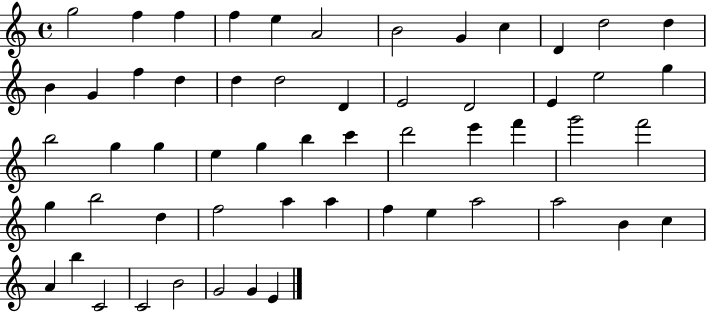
{
  \clef treble
  \time 4/4
  \defaultTimeSignature
  \key c \major
  g''2 f''4 f''4 | f''4 e''4 a'2 | b'2 g'4 c''4 | d'4 d''2 d''4 | \break b'4 g'4 f''4 d''4 | d''4 d''2 d'4 | e'2 d'2 | e'4 e''2 g''4 | \break b''2 g''4 g''4 | e''4 g''4 b''4 c'''4 | d'''2 e'''4 f'''4 | g'''2 f'''2 | \break g''4 b''2 d''4 | f''2 a''4 a''4 | f''4 e''4 a''2 | a''2 b'4 c''4 | \break a'4 b''4 c'2 | c'2 b'2 | g'2 g'4 e'4 | \bar "|."
}